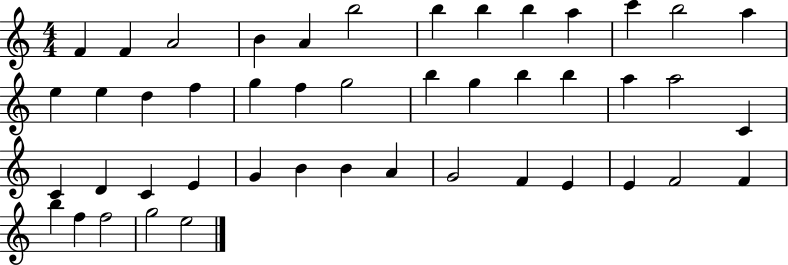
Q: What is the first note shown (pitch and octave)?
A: F4